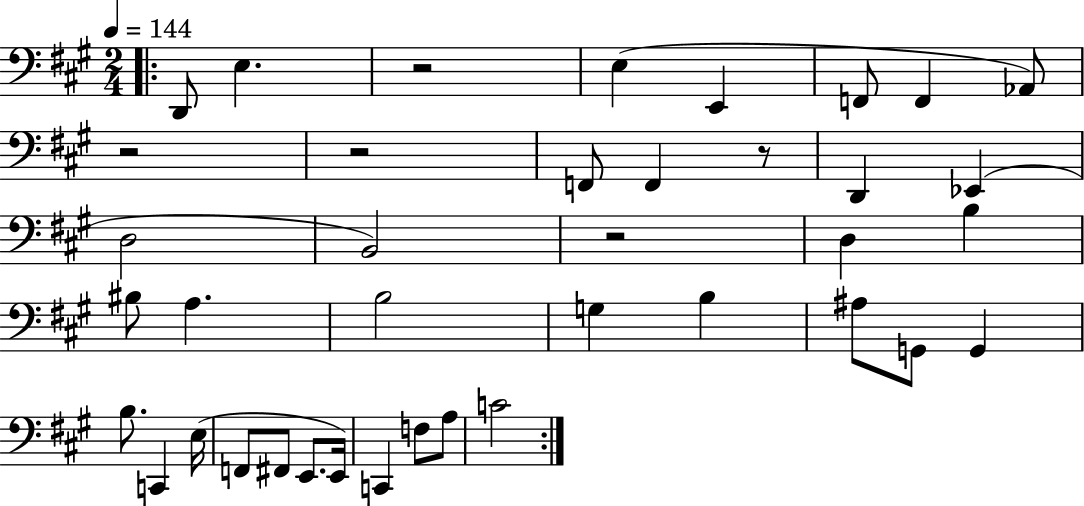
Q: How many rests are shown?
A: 5